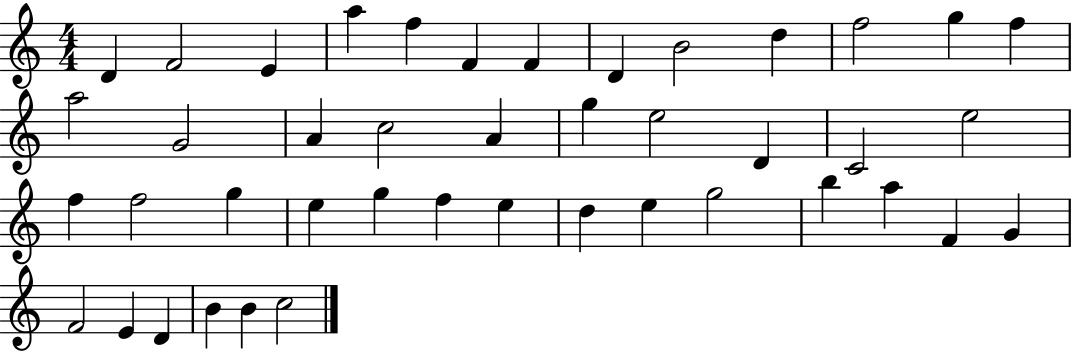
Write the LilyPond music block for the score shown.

{
  \clef treble
  \numericTimeSignature
  \time 4/4
  \key c \major
  d'4 f'2 e'4 | a''4 f''4 f'4 f'4 | d'4 b'2 d''4 | f''2 g''4 f''4 | \break a''2 g'2 | a'4 c''2 a'4 | g''4 e''2 d'4 | c'2 e''2 | \break f''4 f''2 g''4 | e''4 g''4 f''4 e''4 | d''4 e''4 g''2 | b''4 a''4 f'4 g'4 | \break f'2 e'4 d'4 | b'4 b'4 c''2 | \bar "|."
}